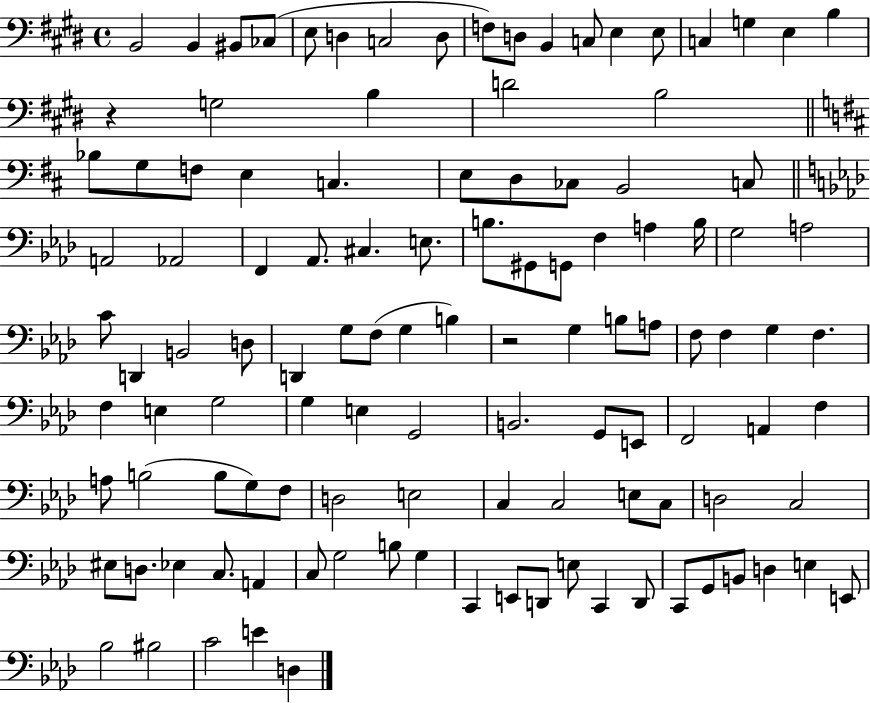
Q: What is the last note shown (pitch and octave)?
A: D3